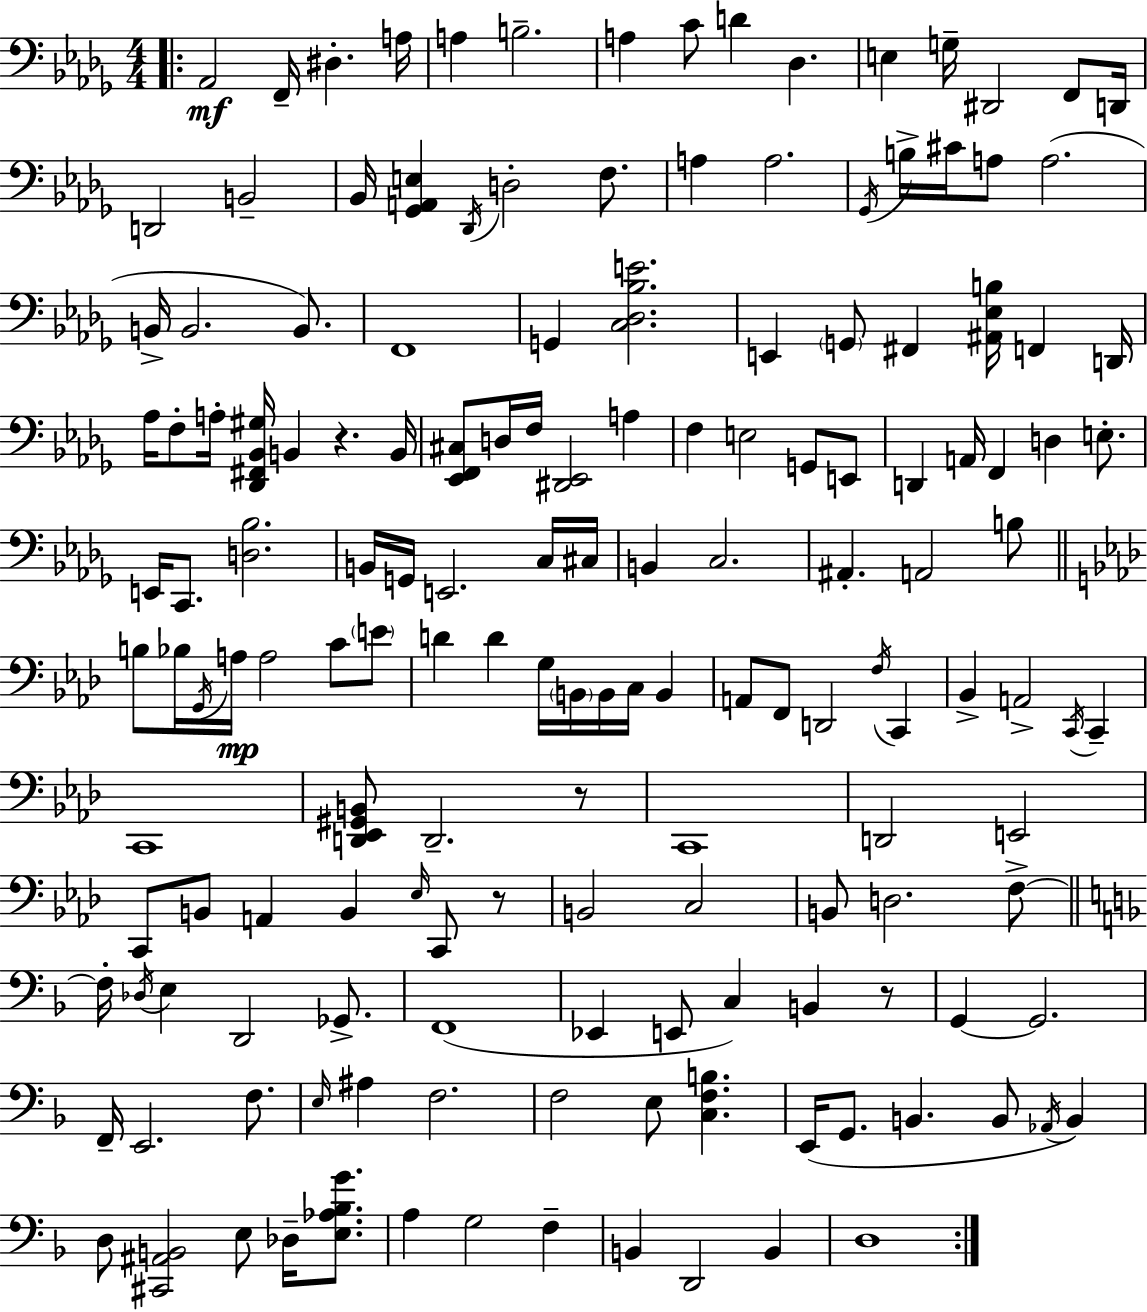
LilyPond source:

{
  \clef bass
  \numericTimeSignature
  \time 4/4
  \key bes \minor
  \repeat volta 2 { \bar ".|:" aes,2\mf f,16-- dis4.-. a16 | a4 b2.-- | a4 c'8 d'4 des4. | e4 g16-- dis,2 f,8 d,16 | \break d,2 b,2-- | bes,16 <ges, a, e>4 \acciaccatura { des,16 } d2-. f8. | a4 a2. | \acciaccatura { ges,16 } b16-> cis'16 a8 a2.( | \break b,16-> b,2. b,8.) | f,1 | g,4 <c des bes e'>2. | e,4 \parenthesize g,8 fis,4 <ais, ees b>16 f,4 d,16 | \break aes16 f8-. a16-. <des, fis, bes, gis>16 b,4 r4. b,16 | <ees, f, cis>8 d16 f16 <dis, ees,>2 a4 | f4 e2 g,8 e,8 | d,4 a,16 f,4 d4 e8.-. | \break e,16 c,8. <d bes>2. | b,16 g,16 e,2. c16 cis16 | b,4 c2. | ais,4.-. a,2 b8 | \break \bar "||" \break \key aes \major b8 bes16 \acciaccatura { g,16 } a16\mp a2 c'8 \parenthesize e'8 | d'4 d'4 g16 \parenthesize b,16 b,16 c16 b,4 | a,8 f,8 d,2 \acciaccatura { f16 } c,4 | bes,4-> a,2-> \acciaccatura { c,16 } c,4-- | \break c,1 | <d, ees, gis, b,>8 d,2.-- r8 | c,1 | d,2 e,2 | \break c,8 b,8 a,4 b,4 \grace { ees16 } c,8 r8 | b,2 c2 | b,8 d2. f8->~ | \bar "||" \break \key f \major f16-. \acciaccatura { des16 } e4 d,2 ges,8.-> | f,1( | ees,4 e,8 c4) b,4 r8 | g,4~ g,2. | \break f,16-- e,2. f8. | \grace { e16 } ais4 f2. | f2 e8 <c f b>4. | e,16( g,8. b,4. b,8 \acciaccatura { aes,16 } b,4) | \break d8 <cis, ais, b,>2 e8 des16-- <e aes bes g'>8. | a4 g2 f4-- | b,4 d,2 b,4 | d1 | \break }
}